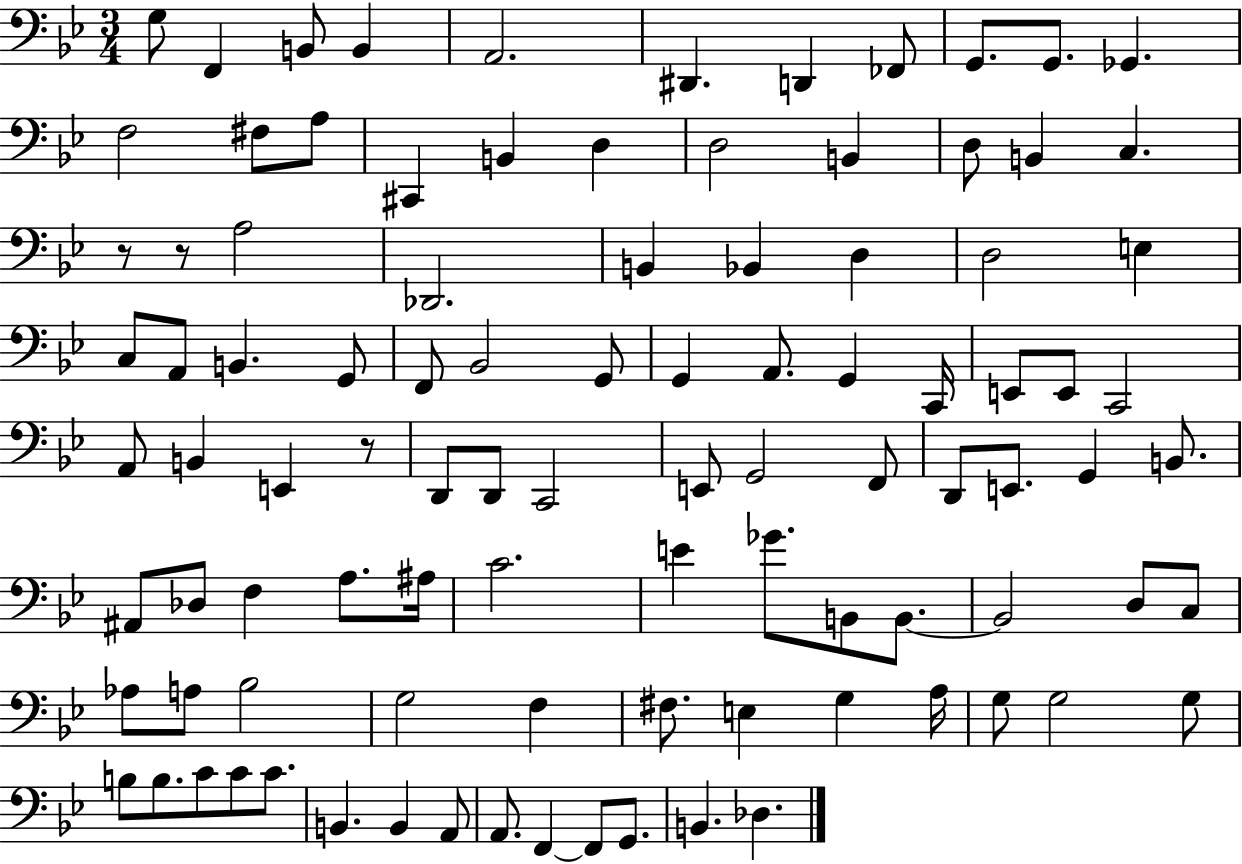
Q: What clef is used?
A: bass